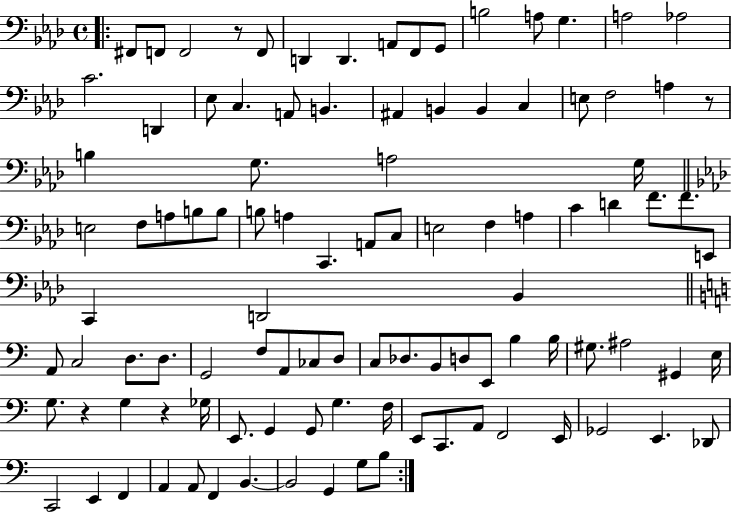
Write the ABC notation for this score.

X:1
T:
M:C
L:1/8
K:Ab clef=bass
|: ^F,, =F,, =F,,4 z =F,, | =D,,2 =D,,3 =A,, F,, G,, | =B,4 =A, G,3 | =A,4 _A,4 |
C6 =D,,2 | E, C,3 =A,, =B,,3 | ^A,,2 =B,,2 =B,,2 C,2 | =E, F,4 =A,2 z |
=B,2 G,3/2 =A,4 G,/2 ||
K:Ab clef=bass
=E,4 F, =A, =B, =B, | =B, =A,2 C,,3 =A,, C, | =E,4 F,2 =A,2 | C2 =D2 F3/2 F3/2 =E,, |
C,,2 =D,,4 B,,2 ||
K:Am clef=bass
A,, C,4 D,3/2 D,3/2 | G,,4 F, A,, _C, D, | C, _D,3/2 B,, =D, E,, B,2 B,/2 | ^G,3/2 ^A,4 ^G,,2 E,/2 |
G,3/2 z2 G,2 z2 _G,/2 | E,,3/2 G,,2 G,, G,3 F,/2 | E,, C,,3/2 A,, F,,4 E,,/2 | _G,,4 E,,3 _D,, |
C,,4 E,,2 F,,2 | A,,2 A,, F,,2 B,,3- | B,,4 G,,2 G, B, :|